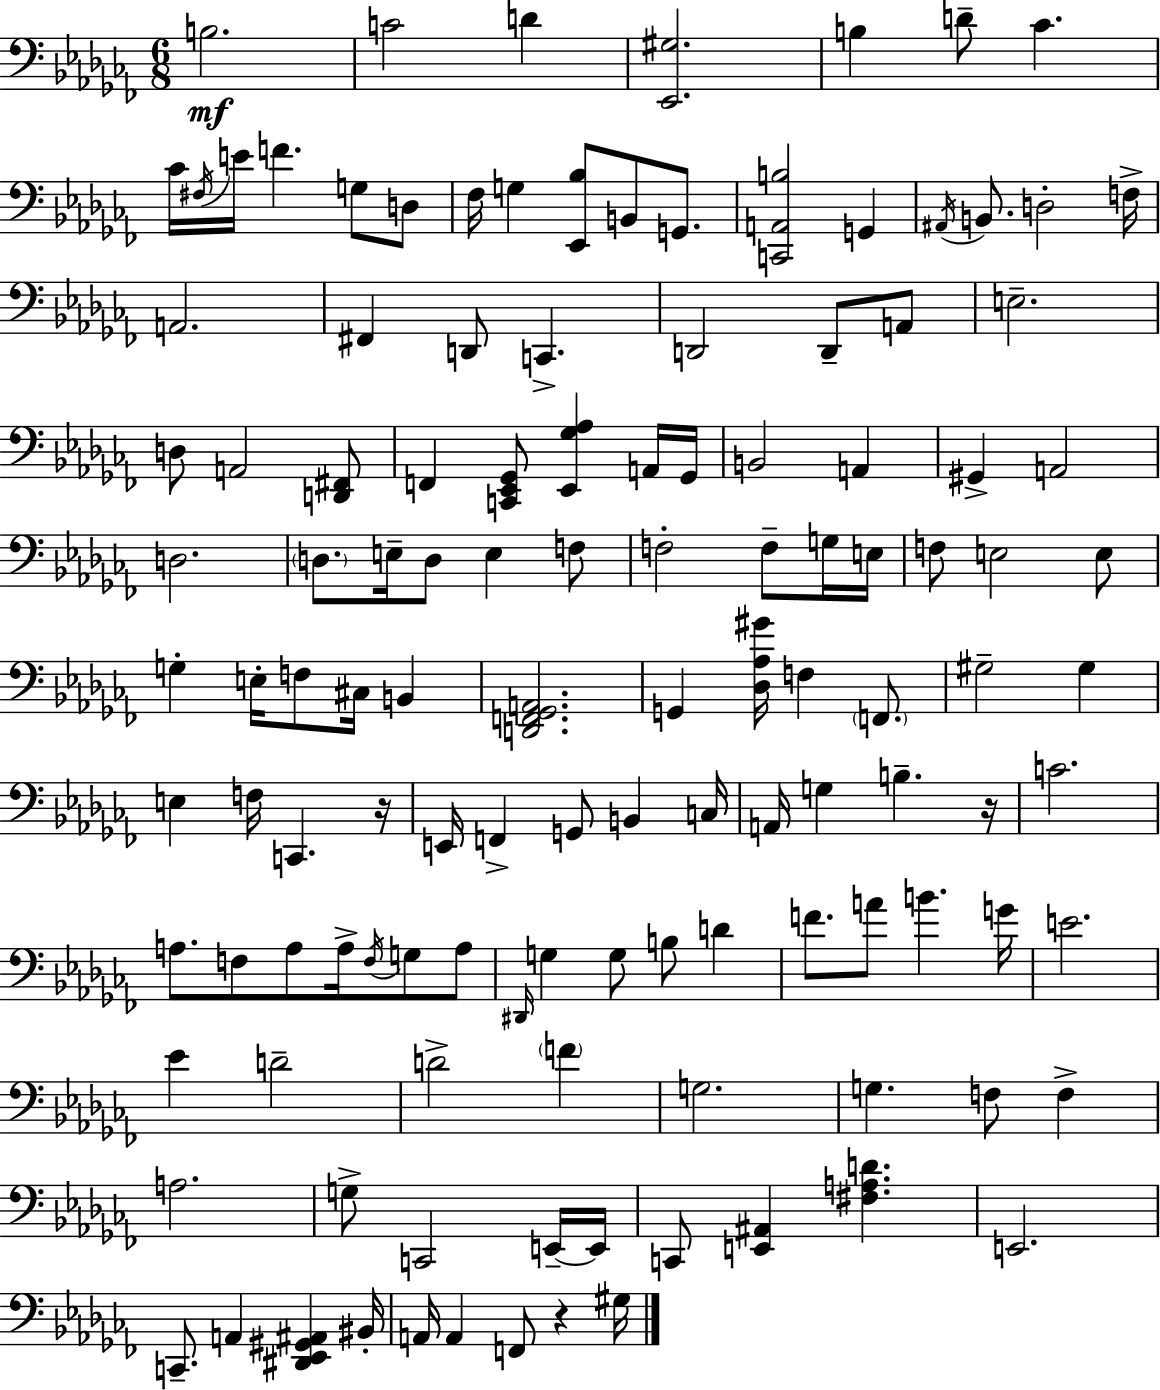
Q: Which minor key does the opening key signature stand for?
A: Ab minor